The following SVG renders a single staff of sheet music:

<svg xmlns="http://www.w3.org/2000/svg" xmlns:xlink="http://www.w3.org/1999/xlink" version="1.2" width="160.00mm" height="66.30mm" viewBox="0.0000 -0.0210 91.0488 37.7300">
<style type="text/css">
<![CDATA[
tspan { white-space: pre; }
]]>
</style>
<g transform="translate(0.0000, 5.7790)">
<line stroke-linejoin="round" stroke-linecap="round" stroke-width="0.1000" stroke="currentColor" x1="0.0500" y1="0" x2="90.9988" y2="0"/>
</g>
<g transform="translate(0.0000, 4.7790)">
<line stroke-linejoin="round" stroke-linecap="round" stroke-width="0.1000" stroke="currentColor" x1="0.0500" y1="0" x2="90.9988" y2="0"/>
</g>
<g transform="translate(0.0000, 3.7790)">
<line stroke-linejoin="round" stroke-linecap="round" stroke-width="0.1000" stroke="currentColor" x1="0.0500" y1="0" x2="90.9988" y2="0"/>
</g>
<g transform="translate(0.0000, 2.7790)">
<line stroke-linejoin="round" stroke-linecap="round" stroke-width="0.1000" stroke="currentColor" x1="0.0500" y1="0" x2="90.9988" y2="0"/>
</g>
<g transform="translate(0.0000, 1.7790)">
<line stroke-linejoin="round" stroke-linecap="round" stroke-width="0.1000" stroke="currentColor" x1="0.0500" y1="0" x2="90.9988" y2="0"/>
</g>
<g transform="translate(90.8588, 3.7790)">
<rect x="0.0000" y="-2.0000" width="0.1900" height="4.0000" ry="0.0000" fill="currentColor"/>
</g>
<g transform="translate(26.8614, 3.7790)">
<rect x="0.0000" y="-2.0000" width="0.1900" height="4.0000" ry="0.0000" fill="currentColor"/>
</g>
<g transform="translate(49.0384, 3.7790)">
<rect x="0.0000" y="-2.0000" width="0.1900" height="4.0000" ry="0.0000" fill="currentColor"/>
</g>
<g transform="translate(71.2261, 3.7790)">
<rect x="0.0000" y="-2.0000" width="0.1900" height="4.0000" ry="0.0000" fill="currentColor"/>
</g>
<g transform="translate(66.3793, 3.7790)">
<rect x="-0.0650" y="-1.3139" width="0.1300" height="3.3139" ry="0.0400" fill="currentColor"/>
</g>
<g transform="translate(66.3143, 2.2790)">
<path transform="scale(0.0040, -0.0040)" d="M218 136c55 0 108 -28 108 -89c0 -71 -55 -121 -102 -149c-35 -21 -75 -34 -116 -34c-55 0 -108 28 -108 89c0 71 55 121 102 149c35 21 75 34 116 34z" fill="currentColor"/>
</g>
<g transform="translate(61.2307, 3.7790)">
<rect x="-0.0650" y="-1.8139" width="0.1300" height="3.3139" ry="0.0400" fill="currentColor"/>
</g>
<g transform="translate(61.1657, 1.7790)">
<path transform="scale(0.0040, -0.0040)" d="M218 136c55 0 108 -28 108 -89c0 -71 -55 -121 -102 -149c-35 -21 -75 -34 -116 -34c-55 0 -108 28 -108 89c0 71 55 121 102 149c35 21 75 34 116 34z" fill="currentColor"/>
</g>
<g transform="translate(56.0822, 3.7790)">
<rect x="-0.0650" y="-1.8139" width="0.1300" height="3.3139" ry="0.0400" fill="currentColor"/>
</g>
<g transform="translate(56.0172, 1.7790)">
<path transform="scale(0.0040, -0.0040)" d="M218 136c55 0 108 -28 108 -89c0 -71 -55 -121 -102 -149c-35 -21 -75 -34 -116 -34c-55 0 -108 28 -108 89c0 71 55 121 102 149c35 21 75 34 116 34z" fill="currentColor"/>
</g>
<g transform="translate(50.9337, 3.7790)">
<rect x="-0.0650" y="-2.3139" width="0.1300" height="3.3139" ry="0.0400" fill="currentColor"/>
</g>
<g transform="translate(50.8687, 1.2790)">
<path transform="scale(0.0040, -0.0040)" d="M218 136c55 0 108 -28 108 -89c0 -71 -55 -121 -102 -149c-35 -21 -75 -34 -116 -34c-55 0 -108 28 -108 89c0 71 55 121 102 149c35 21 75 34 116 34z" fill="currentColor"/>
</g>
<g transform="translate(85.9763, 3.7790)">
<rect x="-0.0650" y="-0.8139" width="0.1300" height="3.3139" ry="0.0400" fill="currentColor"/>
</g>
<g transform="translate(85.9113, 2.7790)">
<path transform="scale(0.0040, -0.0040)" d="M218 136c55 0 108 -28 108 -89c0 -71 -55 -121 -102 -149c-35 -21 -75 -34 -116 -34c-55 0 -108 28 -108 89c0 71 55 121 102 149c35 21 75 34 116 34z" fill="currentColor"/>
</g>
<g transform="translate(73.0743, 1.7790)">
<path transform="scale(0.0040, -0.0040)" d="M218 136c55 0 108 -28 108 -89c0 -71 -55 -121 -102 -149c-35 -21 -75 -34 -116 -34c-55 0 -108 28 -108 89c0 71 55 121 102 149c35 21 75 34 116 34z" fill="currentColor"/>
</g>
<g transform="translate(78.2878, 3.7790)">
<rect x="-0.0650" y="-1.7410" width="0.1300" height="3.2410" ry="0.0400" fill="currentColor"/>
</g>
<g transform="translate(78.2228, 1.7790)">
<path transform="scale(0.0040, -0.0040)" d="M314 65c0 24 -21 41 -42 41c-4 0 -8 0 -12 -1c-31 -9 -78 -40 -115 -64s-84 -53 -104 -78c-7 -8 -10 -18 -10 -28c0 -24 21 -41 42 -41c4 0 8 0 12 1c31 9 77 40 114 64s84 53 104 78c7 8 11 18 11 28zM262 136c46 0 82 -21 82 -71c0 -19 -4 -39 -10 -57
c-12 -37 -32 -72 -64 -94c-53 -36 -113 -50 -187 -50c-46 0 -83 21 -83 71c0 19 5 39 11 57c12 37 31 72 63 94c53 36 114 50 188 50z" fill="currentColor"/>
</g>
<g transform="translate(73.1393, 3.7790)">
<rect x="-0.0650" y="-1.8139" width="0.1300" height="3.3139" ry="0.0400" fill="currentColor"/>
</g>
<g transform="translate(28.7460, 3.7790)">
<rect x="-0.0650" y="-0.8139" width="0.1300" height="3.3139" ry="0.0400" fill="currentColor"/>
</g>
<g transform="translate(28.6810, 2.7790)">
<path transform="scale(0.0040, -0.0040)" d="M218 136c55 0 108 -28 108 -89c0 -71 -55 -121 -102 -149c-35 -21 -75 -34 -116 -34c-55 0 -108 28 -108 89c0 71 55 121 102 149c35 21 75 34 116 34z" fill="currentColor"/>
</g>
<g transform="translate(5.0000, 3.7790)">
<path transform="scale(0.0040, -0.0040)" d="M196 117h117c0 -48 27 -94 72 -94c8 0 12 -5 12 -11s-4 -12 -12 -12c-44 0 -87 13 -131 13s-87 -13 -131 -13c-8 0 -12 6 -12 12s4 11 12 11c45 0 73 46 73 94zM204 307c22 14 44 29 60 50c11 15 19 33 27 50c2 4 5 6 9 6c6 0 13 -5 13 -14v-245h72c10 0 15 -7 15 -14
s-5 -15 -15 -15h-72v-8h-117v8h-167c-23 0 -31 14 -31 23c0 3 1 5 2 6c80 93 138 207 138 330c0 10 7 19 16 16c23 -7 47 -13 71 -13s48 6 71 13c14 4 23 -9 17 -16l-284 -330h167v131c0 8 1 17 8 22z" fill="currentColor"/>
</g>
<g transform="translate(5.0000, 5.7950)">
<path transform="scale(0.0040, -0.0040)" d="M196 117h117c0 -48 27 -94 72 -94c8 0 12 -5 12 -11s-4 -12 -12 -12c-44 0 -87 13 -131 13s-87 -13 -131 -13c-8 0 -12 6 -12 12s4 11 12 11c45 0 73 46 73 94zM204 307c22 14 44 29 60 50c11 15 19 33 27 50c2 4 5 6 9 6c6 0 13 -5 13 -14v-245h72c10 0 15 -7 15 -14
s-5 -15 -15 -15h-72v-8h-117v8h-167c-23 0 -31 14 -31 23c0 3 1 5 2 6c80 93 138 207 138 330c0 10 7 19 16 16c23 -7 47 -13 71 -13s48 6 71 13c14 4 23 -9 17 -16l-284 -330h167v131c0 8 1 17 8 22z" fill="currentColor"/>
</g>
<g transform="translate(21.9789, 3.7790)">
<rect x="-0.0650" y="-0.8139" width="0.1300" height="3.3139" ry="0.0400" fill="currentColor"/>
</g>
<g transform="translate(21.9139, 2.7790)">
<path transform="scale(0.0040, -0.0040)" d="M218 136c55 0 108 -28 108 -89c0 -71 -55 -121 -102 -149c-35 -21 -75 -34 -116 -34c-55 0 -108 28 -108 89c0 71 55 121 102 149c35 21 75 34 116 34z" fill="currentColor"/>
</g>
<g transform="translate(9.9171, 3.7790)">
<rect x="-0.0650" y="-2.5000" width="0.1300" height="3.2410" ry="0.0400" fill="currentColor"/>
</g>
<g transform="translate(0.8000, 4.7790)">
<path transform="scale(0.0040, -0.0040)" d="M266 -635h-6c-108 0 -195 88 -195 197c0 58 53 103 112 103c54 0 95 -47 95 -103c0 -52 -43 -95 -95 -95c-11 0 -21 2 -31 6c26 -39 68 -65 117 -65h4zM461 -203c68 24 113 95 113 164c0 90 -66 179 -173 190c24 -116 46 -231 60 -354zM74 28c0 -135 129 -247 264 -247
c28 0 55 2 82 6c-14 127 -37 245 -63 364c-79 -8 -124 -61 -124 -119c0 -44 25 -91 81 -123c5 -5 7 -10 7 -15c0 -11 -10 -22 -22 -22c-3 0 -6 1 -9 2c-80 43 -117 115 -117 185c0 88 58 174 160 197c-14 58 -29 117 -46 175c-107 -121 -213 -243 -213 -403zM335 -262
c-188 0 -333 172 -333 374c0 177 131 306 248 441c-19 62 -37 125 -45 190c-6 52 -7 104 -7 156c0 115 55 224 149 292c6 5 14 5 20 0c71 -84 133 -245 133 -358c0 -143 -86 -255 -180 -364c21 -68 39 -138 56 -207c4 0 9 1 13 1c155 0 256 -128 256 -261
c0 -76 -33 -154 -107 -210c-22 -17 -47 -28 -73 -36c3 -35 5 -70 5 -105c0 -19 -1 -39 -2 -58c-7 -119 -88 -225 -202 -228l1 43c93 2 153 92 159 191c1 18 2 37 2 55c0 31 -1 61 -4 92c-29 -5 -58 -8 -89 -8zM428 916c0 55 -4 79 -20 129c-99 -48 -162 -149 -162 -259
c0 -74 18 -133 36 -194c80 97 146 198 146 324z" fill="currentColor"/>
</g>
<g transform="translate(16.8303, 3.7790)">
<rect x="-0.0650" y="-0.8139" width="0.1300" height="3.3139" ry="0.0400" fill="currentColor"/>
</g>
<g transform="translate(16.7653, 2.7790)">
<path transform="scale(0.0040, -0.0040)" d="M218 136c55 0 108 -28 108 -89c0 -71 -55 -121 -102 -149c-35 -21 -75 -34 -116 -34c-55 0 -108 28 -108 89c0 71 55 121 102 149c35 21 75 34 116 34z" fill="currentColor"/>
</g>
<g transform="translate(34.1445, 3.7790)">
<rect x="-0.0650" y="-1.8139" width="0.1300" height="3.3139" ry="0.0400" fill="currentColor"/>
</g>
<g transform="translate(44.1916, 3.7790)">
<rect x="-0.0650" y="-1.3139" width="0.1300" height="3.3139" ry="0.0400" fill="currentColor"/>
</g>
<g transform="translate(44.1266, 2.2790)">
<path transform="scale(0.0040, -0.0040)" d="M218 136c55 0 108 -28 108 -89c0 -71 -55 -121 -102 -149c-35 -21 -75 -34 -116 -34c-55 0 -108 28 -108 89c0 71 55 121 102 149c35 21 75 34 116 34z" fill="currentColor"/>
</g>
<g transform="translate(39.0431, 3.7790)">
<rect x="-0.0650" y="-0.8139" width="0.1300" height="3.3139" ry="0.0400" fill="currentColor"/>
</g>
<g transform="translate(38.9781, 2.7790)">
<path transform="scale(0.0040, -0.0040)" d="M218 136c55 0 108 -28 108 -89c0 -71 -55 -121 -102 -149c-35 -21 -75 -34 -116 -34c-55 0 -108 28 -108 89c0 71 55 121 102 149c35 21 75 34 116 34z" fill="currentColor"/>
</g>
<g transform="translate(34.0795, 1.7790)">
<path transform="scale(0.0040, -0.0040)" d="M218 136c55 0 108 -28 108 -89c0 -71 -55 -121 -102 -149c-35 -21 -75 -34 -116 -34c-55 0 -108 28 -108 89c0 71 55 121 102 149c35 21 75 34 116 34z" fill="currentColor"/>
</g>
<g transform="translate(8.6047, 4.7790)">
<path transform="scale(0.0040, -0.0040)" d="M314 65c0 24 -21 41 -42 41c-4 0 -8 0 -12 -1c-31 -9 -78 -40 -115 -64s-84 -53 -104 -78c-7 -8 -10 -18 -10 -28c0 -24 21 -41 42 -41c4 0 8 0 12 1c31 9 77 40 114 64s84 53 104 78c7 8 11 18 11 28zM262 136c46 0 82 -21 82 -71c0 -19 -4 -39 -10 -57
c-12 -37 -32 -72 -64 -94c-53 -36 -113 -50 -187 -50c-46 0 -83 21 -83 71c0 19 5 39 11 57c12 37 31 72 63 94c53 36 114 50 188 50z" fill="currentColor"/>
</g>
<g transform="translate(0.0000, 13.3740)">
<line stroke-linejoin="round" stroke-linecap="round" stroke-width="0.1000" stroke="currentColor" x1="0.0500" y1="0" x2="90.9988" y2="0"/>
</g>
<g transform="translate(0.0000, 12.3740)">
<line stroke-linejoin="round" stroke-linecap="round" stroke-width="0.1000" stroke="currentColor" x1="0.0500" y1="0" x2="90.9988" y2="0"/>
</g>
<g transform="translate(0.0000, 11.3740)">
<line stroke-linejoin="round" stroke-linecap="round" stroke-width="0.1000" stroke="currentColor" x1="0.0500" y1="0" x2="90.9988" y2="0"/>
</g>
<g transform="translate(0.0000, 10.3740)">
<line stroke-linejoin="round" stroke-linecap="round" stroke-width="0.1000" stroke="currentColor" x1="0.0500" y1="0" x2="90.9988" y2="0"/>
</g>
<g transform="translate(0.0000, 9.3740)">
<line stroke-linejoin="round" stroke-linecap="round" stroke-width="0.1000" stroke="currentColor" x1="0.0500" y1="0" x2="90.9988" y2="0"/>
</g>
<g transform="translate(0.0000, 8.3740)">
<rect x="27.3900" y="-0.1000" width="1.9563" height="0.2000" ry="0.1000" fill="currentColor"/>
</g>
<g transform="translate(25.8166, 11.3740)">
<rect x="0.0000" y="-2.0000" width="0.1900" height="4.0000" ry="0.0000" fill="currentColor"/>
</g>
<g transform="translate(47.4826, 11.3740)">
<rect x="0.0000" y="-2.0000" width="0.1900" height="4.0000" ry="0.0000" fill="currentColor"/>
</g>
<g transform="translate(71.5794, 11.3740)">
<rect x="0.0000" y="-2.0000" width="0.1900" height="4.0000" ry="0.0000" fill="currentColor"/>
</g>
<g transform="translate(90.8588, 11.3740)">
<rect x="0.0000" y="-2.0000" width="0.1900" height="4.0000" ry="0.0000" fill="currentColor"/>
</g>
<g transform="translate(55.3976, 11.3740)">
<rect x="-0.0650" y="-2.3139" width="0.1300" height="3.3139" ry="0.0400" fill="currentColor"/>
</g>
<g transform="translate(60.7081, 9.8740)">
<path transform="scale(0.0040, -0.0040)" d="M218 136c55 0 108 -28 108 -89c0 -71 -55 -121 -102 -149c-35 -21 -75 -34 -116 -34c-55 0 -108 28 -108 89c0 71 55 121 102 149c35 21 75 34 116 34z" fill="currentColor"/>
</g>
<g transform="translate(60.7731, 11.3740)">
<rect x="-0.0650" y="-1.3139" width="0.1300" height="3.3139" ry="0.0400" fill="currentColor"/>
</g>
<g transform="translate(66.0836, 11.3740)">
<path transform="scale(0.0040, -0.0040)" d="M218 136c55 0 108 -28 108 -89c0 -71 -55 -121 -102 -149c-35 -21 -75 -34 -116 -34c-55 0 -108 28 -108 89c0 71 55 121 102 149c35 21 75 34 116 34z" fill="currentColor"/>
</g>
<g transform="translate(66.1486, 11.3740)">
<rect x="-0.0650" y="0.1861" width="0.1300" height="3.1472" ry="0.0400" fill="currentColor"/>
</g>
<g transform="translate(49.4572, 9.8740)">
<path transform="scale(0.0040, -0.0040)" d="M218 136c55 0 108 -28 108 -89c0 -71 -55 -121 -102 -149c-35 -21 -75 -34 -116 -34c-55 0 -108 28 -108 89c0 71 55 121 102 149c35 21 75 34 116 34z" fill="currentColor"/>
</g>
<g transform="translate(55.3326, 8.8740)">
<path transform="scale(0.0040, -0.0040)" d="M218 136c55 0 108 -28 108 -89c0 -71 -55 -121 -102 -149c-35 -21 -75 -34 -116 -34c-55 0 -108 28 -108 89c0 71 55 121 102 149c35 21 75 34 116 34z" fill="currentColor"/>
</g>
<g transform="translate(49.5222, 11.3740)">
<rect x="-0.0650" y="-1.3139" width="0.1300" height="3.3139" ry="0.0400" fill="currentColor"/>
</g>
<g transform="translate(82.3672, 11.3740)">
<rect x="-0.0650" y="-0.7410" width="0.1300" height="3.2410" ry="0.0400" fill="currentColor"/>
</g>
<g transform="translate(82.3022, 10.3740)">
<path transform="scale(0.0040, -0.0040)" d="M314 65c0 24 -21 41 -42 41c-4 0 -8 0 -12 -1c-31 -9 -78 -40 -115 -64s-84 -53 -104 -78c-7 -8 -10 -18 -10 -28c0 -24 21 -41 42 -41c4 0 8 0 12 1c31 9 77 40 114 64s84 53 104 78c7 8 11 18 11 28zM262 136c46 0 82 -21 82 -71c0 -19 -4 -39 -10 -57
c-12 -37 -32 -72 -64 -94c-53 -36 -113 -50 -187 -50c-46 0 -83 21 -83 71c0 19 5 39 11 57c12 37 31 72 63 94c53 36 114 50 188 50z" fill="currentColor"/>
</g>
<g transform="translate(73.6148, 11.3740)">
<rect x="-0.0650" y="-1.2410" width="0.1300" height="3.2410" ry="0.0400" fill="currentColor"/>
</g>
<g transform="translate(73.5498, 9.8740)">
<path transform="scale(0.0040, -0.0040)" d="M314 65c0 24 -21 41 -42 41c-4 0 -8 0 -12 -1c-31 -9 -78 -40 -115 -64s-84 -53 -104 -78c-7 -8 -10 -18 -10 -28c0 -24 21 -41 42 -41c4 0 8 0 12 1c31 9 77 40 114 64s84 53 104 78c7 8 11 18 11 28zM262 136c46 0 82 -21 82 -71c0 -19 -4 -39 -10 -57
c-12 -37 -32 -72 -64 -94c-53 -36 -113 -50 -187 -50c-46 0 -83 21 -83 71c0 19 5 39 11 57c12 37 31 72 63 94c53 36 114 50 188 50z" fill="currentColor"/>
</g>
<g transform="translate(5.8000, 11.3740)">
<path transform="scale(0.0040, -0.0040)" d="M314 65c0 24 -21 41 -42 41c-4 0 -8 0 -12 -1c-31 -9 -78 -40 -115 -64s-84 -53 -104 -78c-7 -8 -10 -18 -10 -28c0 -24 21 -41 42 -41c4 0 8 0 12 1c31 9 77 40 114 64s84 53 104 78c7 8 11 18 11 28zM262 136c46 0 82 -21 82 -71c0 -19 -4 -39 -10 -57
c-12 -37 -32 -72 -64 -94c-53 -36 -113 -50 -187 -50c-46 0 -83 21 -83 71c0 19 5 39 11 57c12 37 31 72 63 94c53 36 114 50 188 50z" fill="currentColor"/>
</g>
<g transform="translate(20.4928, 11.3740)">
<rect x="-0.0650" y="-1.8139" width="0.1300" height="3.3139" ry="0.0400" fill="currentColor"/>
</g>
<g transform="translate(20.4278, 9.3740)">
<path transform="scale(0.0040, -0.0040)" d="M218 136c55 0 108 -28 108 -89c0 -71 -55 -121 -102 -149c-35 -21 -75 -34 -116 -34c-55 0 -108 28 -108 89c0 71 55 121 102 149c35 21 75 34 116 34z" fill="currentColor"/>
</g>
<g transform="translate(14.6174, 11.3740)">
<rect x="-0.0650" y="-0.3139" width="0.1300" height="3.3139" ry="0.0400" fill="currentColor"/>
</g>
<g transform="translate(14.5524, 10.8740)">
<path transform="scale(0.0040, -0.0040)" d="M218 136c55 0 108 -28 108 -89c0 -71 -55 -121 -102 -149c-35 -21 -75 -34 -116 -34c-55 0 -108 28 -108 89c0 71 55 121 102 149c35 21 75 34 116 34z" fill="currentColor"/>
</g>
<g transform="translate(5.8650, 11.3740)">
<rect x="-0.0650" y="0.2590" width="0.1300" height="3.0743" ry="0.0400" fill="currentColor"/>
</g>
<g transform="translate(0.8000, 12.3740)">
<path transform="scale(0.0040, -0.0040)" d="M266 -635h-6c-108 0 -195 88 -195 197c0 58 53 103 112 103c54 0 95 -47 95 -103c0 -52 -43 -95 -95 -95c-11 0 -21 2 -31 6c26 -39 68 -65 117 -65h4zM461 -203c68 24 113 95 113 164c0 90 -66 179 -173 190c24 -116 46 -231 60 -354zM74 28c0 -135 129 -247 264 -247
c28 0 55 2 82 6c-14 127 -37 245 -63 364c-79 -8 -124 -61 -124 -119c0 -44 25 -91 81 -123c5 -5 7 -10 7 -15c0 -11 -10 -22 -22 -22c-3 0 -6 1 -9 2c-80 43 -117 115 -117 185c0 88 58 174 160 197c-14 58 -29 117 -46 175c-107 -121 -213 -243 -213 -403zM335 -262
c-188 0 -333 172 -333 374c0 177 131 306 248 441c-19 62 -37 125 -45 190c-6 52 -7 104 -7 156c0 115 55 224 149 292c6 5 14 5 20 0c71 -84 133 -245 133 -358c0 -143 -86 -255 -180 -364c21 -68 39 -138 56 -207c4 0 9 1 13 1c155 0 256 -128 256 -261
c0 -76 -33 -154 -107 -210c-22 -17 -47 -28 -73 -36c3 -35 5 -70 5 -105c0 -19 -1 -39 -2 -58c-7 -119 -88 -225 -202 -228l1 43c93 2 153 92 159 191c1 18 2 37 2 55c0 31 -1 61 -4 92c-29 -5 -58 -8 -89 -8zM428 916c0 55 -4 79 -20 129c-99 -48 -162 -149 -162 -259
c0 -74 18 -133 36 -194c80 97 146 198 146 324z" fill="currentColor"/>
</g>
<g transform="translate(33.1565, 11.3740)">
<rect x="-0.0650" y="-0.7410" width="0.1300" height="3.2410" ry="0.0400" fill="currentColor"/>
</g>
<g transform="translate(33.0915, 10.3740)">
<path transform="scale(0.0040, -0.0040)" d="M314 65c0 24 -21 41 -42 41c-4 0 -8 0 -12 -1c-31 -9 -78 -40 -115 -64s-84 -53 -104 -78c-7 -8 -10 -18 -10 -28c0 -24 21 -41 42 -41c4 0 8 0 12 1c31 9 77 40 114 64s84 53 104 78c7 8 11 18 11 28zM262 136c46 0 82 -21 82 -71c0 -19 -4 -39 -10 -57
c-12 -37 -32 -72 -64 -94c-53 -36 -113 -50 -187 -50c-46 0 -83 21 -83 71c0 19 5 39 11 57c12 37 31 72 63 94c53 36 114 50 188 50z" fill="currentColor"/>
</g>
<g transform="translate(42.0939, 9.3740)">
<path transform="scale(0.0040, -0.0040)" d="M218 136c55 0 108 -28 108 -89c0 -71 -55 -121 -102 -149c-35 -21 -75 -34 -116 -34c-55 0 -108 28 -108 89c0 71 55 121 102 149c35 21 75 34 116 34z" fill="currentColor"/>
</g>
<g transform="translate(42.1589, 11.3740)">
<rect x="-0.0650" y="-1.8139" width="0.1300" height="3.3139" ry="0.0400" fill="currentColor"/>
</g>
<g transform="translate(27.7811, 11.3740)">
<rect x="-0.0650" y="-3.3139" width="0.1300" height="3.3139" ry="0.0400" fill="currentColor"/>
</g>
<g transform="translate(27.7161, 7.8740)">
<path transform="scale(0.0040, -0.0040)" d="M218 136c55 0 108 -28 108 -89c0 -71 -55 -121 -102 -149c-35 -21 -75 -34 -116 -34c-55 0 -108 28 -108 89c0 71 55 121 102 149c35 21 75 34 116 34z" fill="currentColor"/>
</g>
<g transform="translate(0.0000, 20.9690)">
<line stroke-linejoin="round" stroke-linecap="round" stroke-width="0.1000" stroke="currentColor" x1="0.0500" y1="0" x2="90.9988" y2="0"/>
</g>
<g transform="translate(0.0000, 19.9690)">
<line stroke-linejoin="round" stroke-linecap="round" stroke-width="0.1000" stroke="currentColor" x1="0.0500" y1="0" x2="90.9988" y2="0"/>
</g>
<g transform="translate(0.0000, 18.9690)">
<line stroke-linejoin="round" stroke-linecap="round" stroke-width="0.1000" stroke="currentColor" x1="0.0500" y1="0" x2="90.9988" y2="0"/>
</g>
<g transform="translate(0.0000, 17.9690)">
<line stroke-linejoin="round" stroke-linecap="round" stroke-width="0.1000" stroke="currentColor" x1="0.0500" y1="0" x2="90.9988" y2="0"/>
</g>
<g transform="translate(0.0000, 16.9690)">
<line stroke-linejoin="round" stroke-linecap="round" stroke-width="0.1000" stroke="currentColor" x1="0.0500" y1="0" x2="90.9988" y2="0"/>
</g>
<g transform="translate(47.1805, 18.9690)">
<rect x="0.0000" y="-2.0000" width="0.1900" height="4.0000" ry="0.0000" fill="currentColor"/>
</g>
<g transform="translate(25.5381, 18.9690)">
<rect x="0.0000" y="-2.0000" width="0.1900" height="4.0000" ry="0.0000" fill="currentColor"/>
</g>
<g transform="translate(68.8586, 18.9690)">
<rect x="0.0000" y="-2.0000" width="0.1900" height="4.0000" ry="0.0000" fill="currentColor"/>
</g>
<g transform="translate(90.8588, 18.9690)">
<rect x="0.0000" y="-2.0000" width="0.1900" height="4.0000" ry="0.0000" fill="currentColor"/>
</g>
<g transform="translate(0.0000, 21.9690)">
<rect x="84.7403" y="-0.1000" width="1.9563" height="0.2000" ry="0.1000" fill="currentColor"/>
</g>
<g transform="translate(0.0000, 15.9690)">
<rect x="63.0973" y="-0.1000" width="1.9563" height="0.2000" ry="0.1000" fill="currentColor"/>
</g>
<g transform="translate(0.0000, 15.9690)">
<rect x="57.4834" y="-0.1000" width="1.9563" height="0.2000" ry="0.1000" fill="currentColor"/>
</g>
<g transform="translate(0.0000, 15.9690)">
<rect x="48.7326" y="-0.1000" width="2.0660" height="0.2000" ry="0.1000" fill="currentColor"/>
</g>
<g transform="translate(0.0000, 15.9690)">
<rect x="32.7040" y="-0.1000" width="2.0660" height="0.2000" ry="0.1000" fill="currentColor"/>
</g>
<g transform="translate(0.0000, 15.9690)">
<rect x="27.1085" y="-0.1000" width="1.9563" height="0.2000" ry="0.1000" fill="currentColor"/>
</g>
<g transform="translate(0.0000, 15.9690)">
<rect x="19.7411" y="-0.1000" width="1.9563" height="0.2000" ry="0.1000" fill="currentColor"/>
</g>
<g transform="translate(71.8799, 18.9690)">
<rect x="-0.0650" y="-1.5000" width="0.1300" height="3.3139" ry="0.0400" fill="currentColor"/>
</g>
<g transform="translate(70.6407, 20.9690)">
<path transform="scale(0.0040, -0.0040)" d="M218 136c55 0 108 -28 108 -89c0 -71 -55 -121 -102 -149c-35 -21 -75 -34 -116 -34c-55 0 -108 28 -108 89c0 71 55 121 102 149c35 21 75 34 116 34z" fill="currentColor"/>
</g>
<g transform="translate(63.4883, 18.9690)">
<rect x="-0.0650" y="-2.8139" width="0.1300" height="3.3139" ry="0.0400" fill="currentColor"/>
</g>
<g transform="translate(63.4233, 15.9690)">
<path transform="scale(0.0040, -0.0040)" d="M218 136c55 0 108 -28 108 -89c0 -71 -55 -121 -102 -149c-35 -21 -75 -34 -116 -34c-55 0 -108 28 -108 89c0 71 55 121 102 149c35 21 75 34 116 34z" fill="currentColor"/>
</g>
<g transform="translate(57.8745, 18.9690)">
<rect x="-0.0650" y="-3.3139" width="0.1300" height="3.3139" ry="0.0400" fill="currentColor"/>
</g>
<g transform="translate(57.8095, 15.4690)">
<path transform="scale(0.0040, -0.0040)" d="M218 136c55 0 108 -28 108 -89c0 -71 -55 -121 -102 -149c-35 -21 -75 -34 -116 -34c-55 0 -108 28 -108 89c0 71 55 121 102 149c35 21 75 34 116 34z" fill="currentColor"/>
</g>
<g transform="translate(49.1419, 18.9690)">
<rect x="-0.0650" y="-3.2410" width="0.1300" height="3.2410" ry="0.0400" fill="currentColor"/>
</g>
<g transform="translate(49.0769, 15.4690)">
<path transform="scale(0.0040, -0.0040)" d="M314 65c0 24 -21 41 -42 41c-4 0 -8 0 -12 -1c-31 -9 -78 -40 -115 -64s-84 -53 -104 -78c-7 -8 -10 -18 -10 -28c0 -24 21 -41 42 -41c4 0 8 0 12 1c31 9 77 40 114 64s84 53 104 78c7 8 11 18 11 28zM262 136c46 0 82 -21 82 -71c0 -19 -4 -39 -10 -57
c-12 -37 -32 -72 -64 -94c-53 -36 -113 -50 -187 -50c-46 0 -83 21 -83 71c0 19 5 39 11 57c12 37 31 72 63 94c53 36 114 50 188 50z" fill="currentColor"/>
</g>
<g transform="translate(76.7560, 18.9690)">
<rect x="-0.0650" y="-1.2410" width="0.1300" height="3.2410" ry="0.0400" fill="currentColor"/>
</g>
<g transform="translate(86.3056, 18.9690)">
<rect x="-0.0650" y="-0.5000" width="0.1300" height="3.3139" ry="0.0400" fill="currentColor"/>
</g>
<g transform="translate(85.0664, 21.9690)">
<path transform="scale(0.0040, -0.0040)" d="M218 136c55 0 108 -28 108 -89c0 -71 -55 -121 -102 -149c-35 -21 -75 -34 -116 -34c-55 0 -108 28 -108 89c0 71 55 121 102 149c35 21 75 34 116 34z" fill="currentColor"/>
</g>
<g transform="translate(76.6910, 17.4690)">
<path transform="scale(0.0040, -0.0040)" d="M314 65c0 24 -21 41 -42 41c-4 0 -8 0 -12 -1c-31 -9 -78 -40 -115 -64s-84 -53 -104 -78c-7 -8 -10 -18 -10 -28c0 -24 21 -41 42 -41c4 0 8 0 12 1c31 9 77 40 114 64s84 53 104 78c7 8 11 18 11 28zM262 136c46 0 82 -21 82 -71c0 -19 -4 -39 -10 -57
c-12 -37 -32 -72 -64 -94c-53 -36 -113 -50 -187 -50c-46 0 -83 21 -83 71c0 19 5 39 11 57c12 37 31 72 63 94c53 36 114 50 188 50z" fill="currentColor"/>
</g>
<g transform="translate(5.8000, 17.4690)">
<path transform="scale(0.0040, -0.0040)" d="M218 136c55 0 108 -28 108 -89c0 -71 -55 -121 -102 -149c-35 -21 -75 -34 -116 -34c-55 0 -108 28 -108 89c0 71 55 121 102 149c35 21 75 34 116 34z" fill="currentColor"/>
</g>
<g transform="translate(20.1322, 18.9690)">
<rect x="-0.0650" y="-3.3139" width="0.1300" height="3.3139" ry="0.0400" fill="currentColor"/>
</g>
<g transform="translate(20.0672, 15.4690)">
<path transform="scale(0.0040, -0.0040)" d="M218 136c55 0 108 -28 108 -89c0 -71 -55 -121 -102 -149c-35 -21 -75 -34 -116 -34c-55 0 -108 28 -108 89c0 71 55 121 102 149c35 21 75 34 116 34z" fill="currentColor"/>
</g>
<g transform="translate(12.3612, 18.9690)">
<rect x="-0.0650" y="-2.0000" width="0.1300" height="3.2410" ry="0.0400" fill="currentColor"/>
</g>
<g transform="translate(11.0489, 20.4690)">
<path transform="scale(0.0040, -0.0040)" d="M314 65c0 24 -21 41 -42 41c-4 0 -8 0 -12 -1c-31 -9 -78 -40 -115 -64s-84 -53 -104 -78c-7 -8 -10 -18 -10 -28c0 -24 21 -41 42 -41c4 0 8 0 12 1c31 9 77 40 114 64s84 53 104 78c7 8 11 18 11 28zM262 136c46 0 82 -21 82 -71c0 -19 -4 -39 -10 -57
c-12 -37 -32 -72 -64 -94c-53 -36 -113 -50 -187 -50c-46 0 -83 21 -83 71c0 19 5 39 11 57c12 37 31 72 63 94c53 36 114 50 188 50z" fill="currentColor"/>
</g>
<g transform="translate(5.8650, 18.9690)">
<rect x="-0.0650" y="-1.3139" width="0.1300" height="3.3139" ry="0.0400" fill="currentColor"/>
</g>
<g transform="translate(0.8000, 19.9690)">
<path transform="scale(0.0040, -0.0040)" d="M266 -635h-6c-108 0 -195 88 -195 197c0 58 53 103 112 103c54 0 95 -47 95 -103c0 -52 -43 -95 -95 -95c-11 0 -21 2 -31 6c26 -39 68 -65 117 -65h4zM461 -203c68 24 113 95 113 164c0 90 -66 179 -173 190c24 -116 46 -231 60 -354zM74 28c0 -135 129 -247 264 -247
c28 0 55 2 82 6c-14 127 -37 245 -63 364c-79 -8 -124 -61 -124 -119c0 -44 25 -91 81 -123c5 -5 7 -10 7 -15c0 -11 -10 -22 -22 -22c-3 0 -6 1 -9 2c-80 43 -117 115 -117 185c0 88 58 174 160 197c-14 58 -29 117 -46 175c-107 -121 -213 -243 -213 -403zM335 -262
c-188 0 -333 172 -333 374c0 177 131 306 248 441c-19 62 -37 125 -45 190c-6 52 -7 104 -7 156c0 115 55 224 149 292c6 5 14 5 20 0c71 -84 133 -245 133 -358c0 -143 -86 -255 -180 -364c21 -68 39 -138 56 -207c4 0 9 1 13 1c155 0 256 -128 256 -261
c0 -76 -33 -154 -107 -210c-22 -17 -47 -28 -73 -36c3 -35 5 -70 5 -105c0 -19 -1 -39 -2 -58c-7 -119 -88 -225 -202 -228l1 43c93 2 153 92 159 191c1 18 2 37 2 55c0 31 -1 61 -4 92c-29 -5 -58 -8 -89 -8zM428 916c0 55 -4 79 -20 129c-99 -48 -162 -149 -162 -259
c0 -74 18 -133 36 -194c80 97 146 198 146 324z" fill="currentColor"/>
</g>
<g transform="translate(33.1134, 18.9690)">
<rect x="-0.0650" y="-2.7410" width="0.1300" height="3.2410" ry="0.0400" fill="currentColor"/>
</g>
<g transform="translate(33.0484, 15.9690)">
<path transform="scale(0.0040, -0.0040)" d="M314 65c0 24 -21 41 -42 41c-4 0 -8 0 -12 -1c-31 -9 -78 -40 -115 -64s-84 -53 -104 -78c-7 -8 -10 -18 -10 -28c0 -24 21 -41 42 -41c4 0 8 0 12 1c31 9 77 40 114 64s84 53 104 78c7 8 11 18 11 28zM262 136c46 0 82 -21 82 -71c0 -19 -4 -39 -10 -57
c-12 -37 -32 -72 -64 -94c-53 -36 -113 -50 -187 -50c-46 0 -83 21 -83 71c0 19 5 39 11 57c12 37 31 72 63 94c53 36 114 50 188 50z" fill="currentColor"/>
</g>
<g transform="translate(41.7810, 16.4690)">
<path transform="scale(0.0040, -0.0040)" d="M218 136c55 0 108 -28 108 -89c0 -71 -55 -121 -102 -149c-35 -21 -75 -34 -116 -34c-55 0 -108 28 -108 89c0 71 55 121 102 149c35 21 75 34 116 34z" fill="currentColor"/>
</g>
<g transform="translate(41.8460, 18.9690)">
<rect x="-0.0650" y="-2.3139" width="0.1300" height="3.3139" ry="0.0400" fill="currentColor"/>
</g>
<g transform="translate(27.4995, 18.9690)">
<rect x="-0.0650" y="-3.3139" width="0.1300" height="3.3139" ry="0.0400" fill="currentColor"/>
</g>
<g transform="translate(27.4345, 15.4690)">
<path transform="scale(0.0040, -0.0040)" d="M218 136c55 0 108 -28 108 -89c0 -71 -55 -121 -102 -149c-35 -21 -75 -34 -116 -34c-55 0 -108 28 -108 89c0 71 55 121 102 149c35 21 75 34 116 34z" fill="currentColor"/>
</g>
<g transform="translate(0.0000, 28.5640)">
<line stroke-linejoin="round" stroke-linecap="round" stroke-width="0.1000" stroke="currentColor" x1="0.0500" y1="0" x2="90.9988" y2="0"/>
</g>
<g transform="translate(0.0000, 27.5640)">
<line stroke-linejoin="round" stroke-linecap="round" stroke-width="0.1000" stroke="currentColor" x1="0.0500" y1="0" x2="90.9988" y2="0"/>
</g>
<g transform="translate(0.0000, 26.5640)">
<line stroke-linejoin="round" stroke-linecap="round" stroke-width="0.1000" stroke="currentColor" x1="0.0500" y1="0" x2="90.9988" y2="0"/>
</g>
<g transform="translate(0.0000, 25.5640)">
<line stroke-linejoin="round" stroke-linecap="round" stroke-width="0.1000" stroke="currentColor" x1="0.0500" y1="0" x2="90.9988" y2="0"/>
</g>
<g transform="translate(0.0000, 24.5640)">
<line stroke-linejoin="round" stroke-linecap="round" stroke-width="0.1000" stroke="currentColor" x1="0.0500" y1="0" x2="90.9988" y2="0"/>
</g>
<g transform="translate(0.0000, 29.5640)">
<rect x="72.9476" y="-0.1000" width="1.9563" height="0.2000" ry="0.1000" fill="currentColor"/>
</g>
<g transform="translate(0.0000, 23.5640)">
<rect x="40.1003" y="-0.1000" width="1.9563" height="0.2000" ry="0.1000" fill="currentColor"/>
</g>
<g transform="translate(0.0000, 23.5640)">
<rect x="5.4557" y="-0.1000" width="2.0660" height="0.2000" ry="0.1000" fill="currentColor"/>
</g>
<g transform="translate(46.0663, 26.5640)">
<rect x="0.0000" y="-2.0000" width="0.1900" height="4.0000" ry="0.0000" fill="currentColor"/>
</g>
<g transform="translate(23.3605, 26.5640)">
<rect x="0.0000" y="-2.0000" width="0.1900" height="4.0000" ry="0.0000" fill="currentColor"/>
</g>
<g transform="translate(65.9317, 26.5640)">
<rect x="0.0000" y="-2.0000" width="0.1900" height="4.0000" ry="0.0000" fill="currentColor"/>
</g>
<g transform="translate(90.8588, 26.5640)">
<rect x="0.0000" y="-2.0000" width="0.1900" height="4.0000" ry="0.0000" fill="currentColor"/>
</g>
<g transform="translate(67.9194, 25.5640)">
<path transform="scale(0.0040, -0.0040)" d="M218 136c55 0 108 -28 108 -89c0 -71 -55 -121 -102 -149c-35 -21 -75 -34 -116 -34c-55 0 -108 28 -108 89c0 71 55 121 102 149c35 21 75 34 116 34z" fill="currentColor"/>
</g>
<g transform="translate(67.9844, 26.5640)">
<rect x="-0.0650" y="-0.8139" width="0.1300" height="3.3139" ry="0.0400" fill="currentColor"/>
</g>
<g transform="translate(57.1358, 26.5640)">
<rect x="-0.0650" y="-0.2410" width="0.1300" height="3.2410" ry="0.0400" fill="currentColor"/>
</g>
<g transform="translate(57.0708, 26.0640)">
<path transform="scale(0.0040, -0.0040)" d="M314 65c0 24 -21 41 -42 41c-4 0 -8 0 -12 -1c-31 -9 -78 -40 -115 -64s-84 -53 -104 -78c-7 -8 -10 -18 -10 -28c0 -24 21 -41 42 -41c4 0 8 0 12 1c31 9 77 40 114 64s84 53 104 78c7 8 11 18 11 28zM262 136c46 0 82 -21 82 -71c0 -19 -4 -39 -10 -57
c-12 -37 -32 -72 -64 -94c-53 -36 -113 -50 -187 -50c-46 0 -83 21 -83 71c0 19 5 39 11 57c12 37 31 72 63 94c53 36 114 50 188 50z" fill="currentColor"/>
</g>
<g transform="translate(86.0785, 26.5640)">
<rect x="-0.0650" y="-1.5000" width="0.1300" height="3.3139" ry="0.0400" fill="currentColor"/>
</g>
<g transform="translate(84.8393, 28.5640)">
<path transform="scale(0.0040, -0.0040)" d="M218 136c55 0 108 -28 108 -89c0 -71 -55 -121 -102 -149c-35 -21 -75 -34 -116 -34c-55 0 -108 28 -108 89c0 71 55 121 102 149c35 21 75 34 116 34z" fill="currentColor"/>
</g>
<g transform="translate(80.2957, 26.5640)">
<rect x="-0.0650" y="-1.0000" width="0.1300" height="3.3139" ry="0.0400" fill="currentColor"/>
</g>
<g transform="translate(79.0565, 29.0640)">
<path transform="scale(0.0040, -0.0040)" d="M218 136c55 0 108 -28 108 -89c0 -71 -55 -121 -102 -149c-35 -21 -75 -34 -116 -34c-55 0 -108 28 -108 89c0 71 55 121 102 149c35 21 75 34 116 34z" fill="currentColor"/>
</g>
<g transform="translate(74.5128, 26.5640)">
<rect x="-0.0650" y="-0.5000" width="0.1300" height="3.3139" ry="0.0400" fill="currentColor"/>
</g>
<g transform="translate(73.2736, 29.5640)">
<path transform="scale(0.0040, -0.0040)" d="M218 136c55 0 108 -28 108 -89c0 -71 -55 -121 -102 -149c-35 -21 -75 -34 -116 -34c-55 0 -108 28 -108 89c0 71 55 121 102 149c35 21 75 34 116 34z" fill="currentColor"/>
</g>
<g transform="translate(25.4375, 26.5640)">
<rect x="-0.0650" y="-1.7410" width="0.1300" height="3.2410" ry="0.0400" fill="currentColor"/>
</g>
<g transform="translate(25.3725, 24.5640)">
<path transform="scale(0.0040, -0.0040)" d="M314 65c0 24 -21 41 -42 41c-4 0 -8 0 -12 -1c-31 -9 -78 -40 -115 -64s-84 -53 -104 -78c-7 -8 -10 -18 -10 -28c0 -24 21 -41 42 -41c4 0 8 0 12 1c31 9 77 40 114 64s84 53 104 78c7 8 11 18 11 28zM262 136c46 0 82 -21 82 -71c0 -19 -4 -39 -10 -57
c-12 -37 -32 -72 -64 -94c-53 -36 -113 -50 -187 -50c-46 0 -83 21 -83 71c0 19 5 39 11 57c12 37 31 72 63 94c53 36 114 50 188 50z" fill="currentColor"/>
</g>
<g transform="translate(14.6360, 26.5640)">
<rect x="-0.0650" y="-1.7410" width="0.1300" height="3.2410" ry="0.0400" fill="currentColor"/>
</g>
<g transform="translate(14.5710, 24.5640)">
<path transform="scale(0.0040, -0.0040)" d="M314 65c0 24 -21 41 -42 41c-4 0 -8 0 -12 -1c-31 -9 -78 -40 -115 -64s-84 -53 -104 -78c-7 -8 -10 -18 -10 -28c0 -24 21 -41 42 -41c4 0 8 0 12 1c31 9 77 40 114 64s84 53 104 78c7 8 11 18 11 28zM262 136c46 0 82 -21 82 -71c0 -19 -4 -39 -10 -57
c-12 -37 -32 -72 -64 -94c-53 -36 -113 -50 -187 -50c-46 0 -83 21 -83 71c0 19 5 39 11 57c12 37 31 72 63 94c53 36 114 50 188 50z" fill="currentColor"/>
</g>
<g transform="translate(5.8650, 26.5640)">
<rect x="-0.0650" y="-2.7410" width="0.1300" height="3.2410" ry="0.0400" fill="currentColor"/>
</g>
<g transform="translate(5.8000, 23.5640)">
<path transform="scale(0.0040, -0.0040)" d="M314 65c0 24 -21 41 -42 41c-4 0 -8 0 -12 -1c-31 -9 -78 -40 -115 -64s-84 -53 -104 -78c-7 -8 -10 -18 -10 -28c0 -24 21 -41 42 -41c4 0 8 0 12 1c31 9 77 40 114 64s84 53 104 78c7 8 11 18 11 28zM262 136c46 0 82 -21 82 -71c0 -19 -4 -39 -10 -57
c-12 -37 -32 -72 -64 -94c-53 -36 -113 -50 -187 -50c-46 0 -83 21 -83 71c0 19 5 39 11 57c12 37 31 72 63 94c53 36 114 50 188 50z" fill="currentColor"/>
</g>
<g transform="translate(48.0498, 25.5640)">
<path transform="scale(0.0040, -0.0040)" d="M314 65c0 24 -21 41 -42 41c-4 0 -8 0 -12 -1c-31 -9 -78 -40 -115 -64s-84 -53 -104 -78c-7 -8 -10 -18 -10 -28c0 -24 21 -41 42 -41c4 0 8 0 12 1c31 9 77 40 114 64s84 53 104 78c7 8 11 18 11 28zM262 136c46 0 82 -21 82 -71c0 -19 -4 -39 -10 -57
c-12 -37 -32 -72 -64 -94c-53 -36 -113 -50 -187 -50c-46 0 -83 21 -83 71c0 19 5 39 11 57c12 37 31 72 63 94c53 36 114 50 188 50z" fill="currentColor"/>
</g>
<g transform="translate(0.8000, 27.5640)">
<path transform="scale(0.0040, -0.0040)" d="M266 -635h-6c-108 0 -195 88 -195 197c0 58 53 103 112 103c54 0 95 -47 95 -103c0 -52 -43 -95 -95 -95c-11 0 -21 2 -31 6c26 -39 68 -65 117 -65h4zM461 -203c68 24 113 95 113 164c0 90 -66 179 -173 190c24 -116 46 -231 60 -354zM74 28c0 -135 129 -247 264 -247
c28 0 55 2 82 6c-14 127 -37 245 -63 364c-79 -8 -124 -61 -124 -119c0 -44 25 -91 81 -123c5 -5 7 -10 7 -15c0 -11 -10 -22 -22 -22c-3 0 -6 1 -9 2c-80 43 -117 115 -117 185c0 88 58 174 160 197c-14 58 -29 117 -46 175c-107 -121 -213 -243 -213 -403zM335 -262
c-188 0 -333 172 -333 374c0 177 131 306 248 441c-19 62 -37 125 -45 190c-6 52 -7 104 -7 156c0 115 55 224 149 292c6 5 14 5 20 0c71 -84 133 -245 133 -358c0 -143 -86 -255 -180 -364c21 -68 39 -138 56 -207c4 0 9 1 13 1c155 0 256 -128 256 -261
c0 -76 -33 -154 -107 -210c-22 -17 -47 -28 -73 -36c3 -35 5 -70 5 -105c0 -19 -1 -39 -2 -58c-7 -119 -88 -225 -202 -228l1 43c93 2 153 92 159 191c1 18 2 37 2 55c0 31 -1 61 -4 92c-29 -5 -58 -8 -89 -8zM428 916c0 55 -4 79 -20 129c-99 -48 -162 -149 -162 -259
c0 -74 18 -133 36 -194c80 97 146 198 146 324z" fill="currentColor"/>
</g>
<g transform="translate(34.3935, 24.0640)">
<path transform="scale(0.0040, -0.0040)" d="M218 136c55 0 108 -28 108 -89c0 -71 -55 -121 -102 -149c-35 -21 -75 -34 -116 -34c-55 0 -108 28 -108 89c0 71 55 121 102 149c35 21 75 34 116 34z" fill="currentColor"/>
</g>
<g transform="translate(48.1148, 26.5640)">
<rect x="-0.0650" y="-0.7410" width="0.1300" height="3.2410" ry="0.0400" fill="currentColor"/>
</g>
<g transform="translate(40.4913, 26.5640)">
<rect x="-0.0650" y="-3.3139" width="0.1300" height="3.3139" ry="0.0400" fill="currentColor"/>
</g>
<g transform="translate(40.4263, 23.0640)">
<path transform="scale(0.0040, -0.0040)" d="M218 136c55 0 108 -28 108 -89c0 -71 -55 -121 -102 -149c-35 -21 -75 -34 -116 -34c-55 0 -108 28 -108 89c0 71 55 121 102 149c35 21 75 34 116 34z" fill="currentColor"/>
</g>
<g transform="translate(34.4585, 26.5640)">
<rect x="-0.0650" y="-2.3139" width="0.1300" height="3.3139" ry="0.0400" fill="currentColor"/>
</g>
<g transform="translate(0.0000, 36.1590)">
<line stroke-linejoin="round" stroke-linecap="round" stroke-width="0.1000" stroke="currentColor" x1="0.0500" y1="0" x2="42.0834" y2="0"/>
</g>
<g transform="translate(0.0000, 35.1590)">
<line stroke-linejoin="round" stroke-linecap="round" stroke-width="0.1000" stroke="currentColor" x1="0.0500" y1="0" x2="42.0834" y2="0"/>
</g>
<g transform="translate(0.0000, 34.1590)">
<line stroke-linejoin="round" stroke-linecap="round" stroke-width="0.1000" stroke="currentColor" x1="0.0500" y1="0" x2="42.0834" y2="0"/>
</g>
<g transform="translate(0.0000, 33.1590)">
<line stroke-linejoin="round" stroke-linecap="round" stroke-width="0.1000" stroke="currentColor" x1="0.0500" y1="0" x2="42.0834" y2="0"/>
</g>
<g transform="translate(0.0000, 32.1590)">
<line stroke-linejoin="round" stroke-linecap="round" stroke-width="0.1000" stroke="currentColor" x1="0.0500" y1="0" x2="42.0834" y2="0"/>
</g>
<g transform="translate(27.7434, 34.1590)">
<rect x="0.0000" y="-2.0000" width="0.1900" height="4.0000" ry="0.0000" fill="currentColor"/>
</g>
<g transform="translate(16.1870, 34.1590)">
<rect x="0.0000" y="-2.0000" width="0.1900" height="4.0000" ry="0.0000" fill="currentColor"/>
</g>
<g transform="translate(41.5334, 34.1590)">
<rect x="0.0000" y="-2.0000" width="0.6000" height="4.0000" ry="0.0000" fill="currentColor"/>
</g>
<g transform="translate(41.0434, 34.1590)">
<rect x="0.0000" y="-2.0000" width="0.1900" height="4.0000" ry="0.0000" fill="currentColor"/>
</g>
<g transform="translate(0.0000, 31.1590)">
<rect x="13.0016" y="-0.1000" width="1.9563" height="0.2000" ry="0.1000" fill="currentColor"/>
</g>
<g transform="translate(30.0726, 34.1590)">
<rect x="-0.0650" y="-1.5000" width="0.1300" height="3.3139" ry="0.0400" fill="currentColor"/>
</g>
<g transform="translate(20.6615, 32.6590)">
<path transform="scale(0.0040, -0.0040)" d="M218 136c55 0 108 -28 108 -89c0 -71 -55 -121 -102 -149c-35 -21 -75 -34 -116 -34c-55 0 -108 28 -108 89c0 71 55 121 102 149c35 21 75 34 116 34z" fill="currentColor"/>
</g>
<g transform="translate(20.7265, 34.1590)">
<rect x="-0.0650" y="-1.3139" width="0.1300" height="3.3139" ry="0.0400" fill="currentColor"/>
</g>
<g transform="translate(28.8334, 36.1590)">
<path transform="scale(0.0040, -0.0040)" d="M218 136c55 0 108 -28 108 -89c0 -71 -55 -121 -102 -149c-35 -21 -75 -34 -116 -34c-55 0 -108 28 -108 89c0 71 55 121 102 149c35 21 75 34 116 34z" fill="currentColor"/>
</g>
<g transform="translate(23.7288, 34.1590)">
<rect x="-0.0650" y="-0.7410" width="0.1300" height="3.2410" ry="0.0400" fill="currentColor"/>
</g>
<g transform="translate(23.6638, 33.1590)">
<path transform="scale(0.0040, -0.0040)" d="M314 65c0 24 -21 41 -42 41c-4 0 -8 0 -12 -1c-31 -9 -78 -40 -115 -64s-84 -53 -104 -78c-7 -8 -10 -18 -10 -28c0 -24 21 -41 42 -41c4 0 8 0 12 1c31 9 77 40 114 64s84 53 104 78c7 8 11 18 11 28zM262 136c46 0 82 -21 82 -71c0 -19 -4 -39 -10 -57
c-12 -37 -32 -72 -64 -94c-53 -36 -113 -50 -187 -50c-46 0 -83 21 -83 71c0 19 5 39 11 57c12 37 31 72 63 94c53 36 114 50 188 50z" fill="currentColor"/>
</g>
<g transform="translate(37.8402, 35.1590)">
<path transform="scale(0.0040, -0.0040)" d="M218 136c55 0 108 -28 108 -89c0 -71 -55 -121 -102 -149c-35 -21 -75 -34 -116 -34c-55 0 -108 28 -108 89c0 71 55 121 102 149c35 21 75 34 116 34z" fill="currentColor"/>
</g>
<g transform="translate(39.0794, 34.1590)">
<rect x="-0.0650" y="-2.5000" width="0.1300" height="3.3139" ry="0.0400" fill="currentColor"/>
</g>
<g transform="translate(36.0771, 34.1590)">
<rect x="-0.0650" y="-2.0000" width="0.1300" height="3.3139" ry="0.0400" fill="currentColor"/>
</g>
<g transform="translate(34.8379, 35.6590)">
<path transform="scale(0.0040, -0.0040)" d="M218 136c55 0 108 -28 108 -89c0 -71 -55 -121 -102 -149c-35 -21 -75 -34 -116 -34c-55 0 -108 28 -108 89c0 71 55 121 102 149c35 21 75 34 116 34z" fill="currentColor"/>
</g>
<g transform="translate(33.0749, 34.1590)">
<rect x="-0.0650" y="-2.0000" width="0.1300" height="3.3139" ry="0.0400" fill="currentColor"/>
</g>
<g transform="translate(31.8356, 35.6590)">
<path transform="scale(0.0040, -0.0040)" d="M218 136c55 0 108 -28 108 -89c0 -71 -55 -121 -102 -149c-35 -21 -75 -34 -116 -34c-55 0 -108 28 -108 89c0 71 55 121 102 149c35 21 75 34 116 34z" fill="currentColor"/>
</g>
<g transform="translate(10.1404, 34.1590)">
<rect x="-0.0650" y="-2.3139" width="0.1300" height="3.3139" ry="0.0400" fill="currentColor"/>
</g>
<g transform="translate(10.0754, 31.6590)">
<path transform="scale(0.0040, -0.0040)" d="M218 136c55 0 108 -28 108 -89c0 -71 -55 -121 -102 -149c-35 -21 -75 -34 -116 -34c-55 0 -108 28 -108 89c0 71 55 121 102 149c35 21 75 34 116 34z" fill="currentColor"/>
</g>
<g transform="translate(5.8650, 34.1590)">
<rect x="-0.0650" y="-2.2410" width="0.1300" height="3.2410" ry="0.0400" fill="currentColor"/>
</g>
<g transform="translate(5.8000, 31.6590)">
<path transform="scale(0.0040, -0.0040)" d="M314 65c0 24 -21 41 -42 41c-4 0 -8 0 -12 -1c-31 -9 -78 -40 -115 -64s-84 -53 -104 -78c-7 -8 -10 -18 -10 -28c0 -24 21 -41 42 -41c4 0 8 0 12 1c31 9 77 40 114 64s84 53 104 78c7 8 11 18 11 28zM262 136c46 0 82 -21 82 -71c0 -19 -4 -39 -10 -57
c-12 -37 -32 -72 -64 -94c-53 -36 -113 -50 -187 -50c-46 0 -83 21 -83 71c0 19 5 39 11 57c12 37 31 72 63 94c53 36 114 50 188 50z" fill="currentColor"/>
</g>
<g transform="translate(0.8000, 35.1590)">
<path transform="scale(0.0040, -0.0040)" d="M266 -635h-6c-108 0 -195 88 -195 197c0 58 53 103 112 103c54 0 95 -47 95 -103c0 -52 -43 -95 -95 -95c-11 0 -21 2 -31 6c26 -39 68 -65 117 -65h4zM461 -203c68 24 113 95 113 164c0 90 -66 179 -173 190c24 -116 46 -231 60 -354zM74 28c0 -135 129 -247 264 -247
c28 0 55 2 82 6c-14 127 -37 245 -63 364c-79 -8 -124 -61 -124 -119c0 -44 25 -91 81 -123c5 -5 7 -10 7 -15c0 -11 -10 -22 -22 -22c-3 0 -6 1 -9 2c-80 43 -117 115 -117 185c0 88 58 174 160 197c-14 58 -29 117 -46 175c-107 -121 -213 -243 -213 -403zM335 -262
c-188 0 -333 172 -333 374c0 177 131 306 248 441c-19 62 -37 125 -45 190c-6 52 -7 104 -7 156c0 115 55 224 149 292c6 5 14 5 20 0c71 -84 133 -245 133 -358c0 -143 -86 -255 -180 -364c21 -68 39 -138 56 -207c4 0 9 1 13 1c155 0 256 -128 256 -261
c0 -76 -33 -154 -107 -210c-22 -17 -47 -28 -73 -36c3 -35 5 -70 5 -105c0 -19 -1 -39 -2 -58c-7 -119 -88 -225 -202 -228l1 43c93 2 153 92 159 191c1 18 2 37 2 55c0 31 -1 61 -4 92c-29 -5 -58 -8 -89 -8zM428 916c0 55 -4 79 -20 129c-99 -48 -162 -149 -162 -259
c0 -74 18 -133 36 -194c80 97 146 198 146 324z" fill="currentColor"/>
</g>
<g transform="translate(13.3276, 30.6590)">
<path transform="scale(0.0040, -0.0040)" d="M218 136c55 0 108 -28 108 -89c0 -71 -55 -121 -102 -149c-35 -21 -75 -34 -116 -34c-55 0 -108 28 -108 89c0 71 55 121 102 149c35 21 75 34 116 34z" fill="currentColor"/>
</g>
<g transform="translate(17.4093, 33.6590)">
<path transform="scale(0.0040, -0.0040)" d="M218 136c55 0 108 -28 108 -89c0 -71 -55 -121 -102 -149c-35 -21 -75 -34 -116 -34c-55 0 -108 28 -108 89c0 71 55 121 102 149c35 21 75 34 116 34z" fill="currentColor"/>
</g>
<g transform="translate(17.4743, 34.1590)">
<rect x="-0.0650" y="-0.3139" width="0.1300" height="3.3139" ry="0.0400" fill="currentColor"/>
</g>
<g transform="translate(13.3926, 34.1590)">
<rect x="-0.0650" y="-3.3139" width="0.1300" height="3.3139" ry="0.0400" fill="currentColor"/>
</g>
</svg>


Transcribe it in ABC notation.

X:1
T:
M:4/4
L:1/8
K:C
G4 d2 d2 | d2 f2 d2 e2 | g2 f2 f2 e2 | f2 f4 d2 |
B4 c2 f2 | b2 d4 f2 | e2 g2 e2 B2 | e4 d4 |
e2 F4 b2 | b2 a4 g2 | b4 b2 a2 | E2 e4 C2 |
a4 f4 | f4 g2 b2 | d4 c4 | d2 C2 D2 E2 |
g4 g2 b2 | c2 e2 d4 | E2 F2 F2 G2 |]